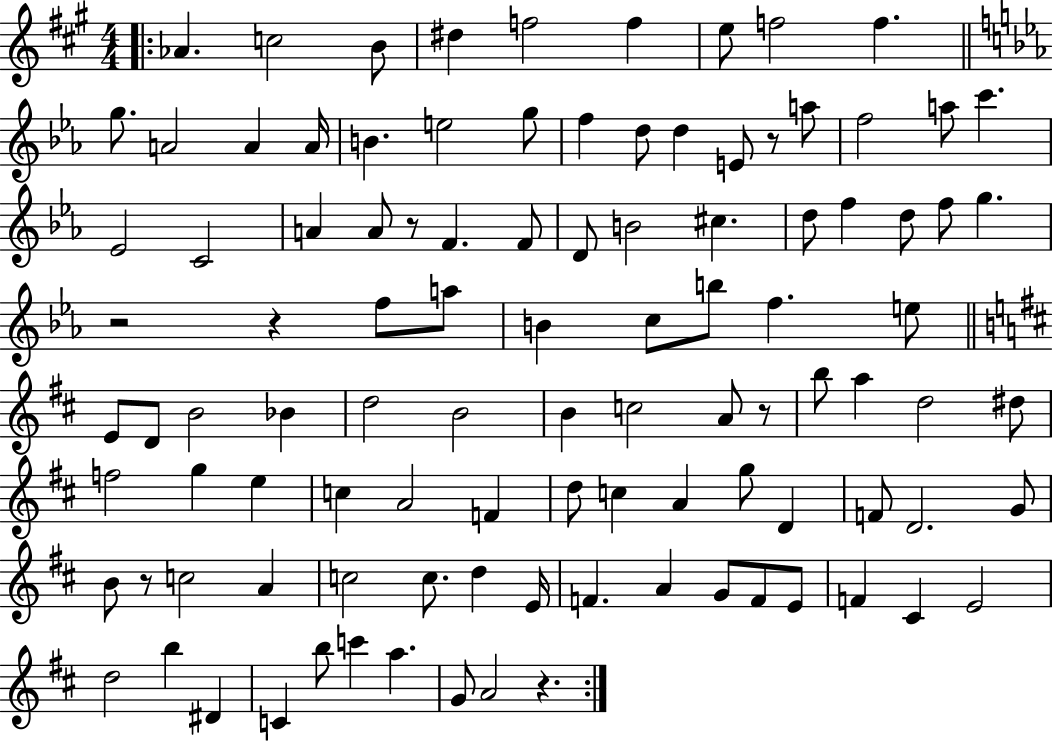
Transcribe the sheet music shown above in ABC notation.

X:1
T:
M:4/4
L:1/8
K:A
|: _A3 =c4 B | ^d2 =f4 =f2 | e =f4 =f3 ||
K:Eb
g3/2 =A4 =A2 =A/2 | =B3 =e4 g | f2 d d2 =E z =a | f4 =a c'3 |
E4 C4 | =A2 =A z F3 F | D =B4 ^c3 | d f2 d f g3 |
z4 z2 f =a | =B2 c =b f3 =e ||
K:Bm
E D B4 _B2 | d4 B4 | B2 =c4 A z | b a2 d4 ^d |
=f4 g2 e2 | =c2 A4 =F2 | d =c2 A2 g D2 | =F D6 G |
B z =c4 A2 | =c4 =c3/2 d2 E/2 | =F3 A2 G =F E | =F2 C2 E4 |
d4 b2 ^D2 | =C2 b =c'2 a3 | G A4 z3 :|